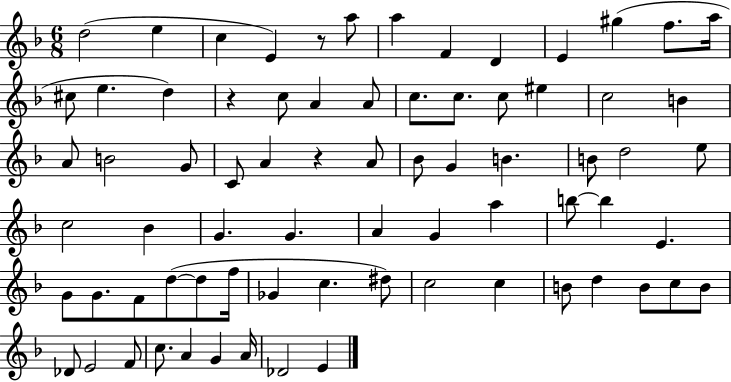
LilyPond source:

{
  \clef treble
  \numericTimeSignature
  \time 6/8
  \key f \major
  d''2( e''4 | c''4 e'4) r8 a''8 | a''4 f'4 d'4 | e'4 gis''4( f''8. a''16 | \break cis''8 e''4. d''4) | r4 c''8 a'4 a'8 | c''8. c''8. c''8 eis''4 | c''2 b'4 | \break a'8 b'2 g'8 | c'8 a'4 r4 a'8 | bes'8 g'4 b'4. | b'8 d''2 e''8 | \break c''2 bes'4 | g'4. g'4. | a'4 g'4 a''4 | b''8~ b''4 e'4. | \break g'8 g'8. f'8 d''8~( d''8 f''16 | ges'4 c''4. dis''8) | c''2 c''4 | b'8 d''4 b'8 c''8 b'8 | \break des'8 e'2 f'8 | c''8. a'4 g'4 a'16 | des'2 e'4 | \bar "|."
}